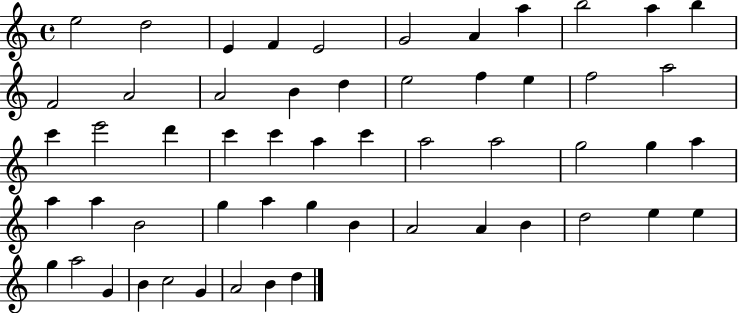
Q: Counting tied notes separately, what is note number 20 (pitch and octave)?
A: F5